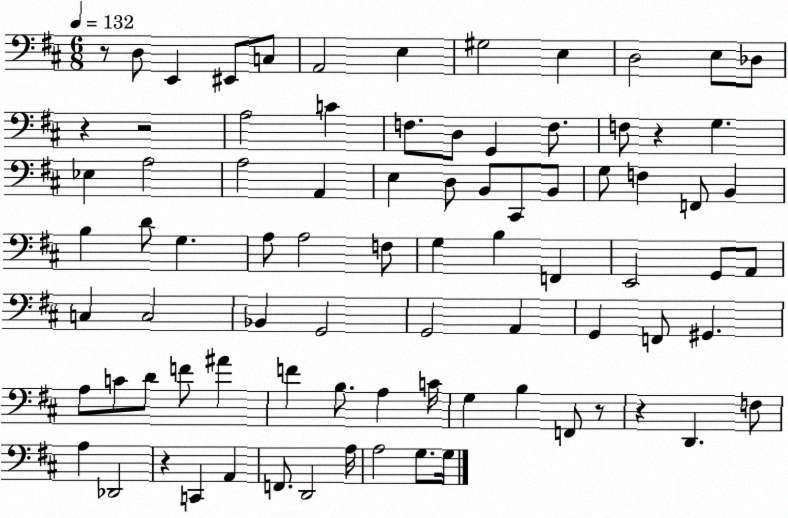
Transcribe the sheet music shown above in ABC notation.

X:1
T:
M:6/8
L:1/8
Q:1/4=132
K:D clef=bass
z D, E,,2 ^E,, =C, | A,,4 E,2 | ^G,4 E,2 | D,4 E, _D, |
z2 z4 | A,4 =C2 | =F,3/2 D, G,,2 =F,3/2 | =F, z2 G,3 |
_E,2 A,4 | A,4 A,,2 | E,2 D, B,, C,, B,, | G, =F,2 =F,, B,,2 |
B,2 D G,3 | A, A,4 =F, | G,2 B,2 =F,,2 | E,,4 G,, A,, |
=C,2 =C,4 | _B,,2 G,,4 | G,,4 A,,2 | G,,2 =F,, ^G,,3 |
A, =C D =F ^A2 | =F2 B,3/2 A,2 =C/2 | G,2 B,2 =F,, z | z2 D,,3 =F, |
A,2 _D,,4 | z2 =C,,2 A,,2 | =F,,3/2 D,,4 A,/2 | A,4 G,3/2 G,/2 |]